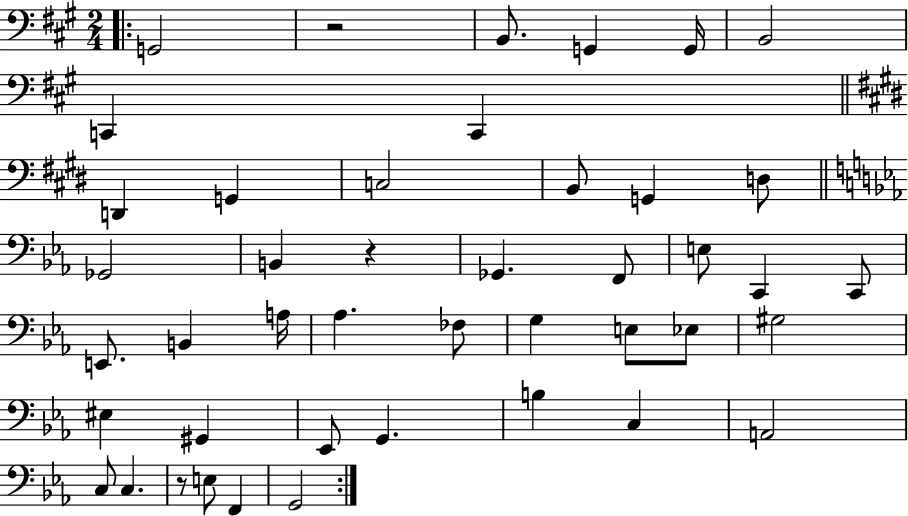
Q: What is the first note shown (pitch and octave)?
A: G2